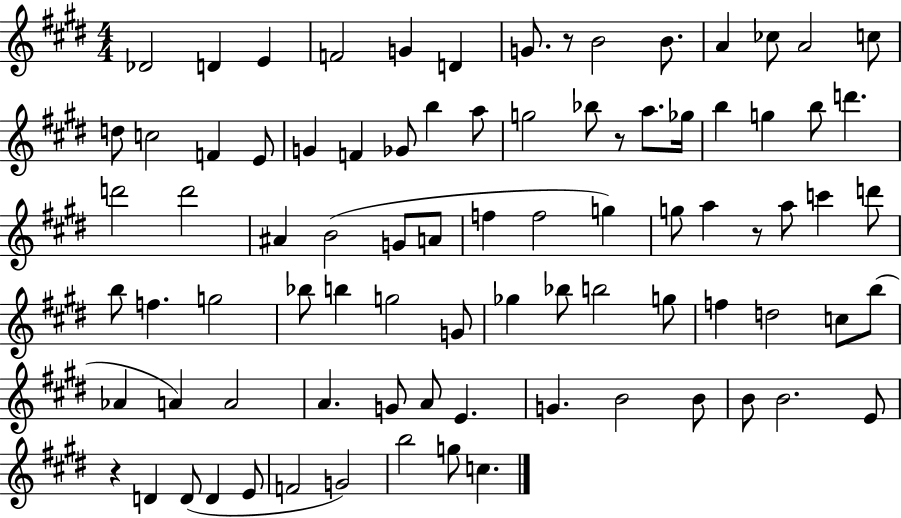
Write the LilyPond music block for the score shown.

{
  \clef treble
  \numericTimeSignature
  \time 4/4
  \key e \major
  des'2 d'4 e'4 | f'2 g'4 d'4 | g'8. r8 b'2 b'8. | a'4 ces''8 a'2 c''8 | \break d''8 c''2 f'4 e'8 | g'4 f'4 ges'8 b''4 a''8 | g''2 bes''8 r8 a''8. ges''16 | b''4 g''4 b''8 d'''4. | \break d'''2 d'''2 | ais'4 b'2( g'8 a'8 | f''4 f''2 g''4) | g''8 a''4 r8 a''8 c'''4 d'''8 | \break b''8 f''4. g''2 | bes''8 b''4 g''2 g'8 | ges''4 bes''8 b''2 g''8 | f''4 d''2 c''8 b''8( | \break aes'4 a'4) a'2 | a'4. g'8 a'8 e'4. | g'4. b'2 b'8 | b'8 b'2. e'8 | \break r4 d'4 d'8( d'4 e'8 | f'2 g'2) | b''2 g''8 c''4. | \bar "|."
}